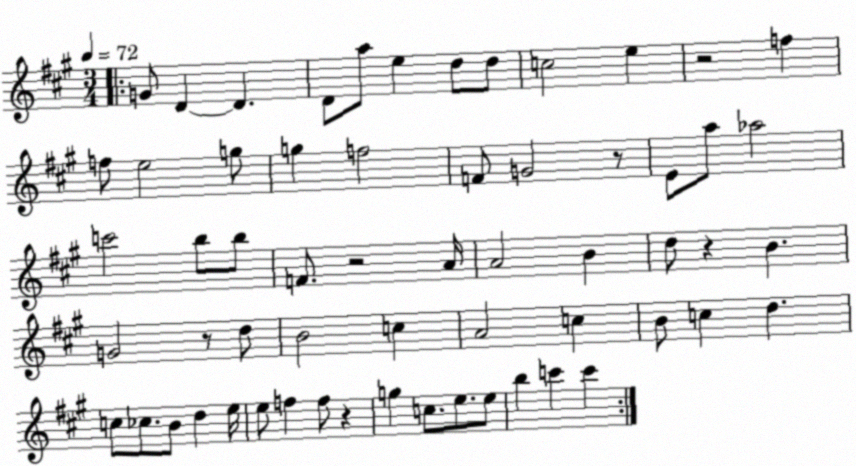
X:1
T:
M:3/4
L:1/8
Q:1/4=72
K:A
|: =G D2- D3 | D a e2 d d | =c4 e2 | z4 =f2 |
=f e4 =g | =g2 =f4 | =F =G4 z | E a _a4 |
=c'4 b b | =F3/2 z4 A/2 | A4 B2 | d z2 B3 |
=G4 z d | B4 =c2 | A4 =c2 | B =c2 d3 |
=c _c3/2 B d2 e/2 | e =f2 =f z2 | =g2 =c3/2 e3/2 e | b2 =c'2 =c'2 :|